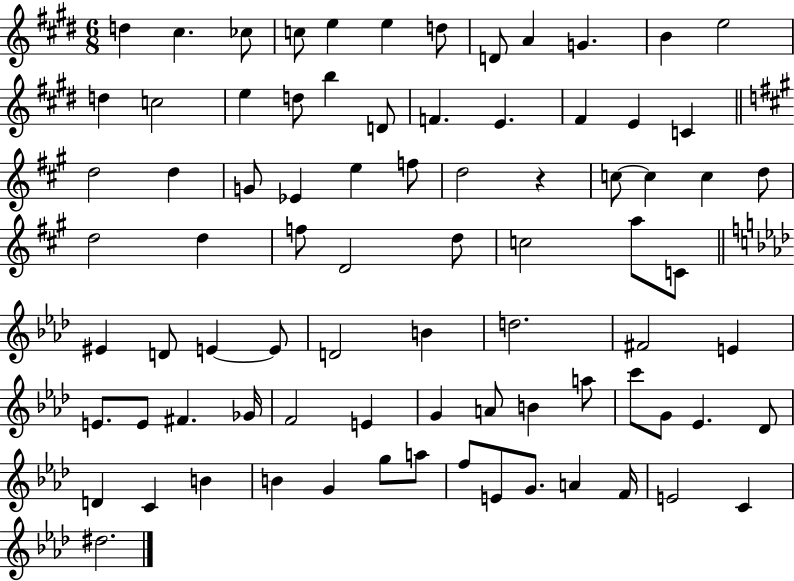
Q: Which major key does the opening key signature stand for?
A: E major